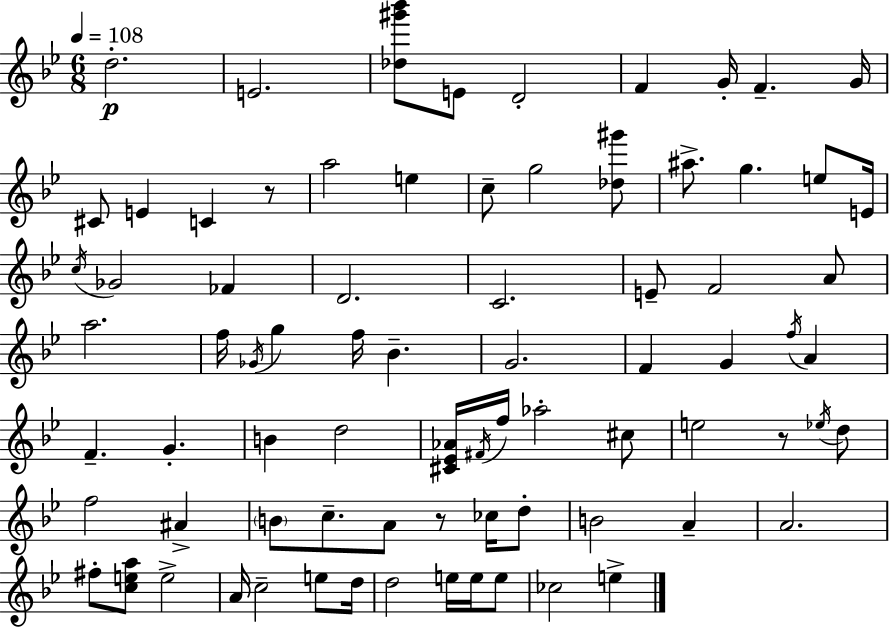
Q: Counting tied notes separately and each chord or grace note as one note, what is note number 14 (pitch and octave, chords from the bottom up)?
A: E5